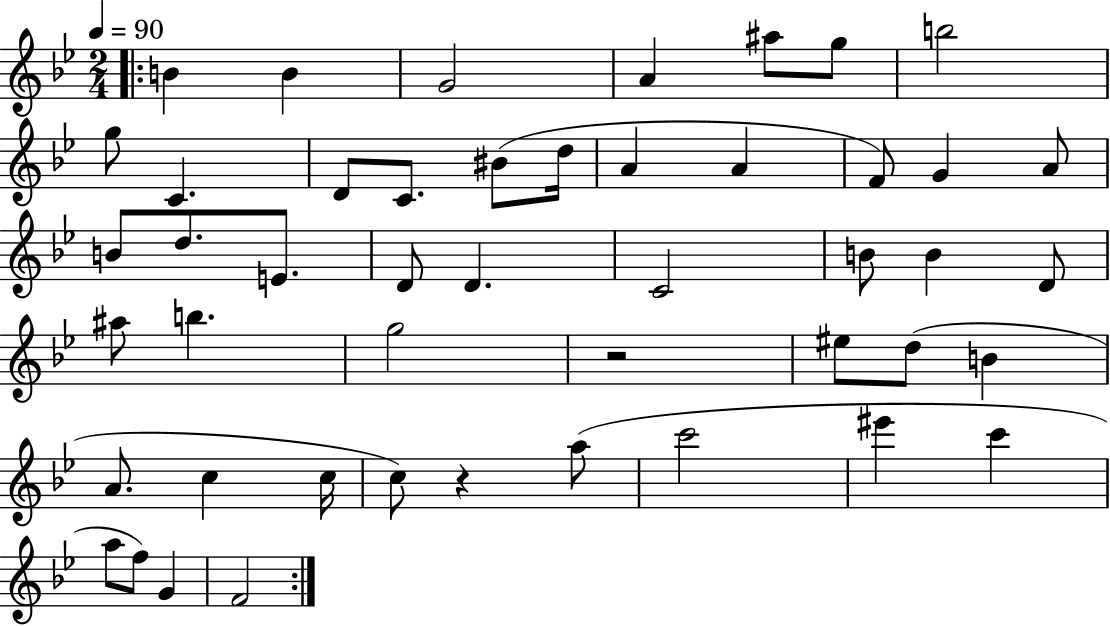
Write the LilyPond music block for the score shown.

{
  \clef treble
  \numericTimeSignature
  \time 2/4
  \key bes \major
  \tempo 4 = 90
  \repeat volta 2 { \bar ".|:" b'4 b'4 | g'2 | a'4 ais''8 g''8 | b''2 | \break g''8 c'4. | d'8 c'8. bis'8( d''16 | a'4 a'4 | f'8) g'4 a'8 | \break b'8 d''8. e'8. | d'8 d'4. | c'2 | b'8 b'4 d'8 | \break ais''8 b''4. | g''2 | r2 | eis''8 d''8( b'4 | \break a'8. c''4 c''16 | c''8) r4 a''8( | c'''2 | eis'''4 c'''4 | \break a''8 f''8) g'4 | f'2 | }
}